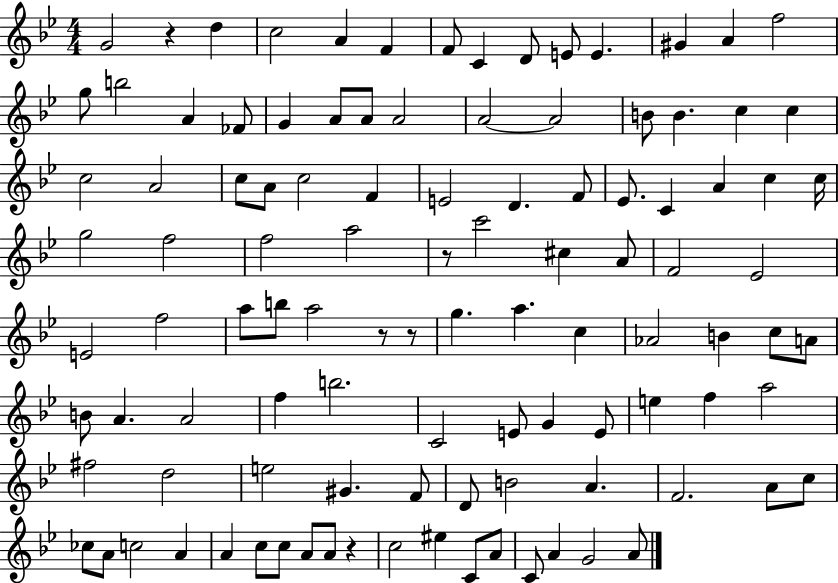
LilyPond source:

{
  \clef treble
  \numericTimeSignature
  \time 4/4
  \key bes \major
  g'2 r4 d''4 | c''2 a'4 f'4 | f'8 c'4 d'8 e'8 e'4. | gis'4 a'4 f''2 | \break g''8 b''2 a'4 fes'8 | g'4 a'8 a'8 a'2 | a'2~ a'2 | b'8 b'4. c''4 c''4 | \break c''2 a'2 | c''8 a'8 c''2 f'4 | e'2 d'4. f'8 | ees'8. c'4 a'4 c''4 c''16 | \break g''2 f''2 | f''2 a''2 | r8 c'''2 cis''4 a'8 | f'2 ees'2 | \break e'2 f''2 | a''8 b''8 a''2 r8 r8 | g''4. a''4. c''4 | aes'2 b'4 c''8 a'8 | \break b'8 a'4. a'2 | f''4 b''2. | c'2 e'8 g'4 e'8 | e''4 f''4 a''2 | \break fis''2 d''2 | e''2 gis'4. f'8 | d'8 b'2 a'4. | f'2. a'8 c''8 | \break ces''8 a'8 c''2 a'4 | a'4 c''8 c''8 a'8 a'8 r4 | c''2 eis''4 c'8 a'8 | c'8 a'4 g'2 a'8 | \break \bar "|."
}